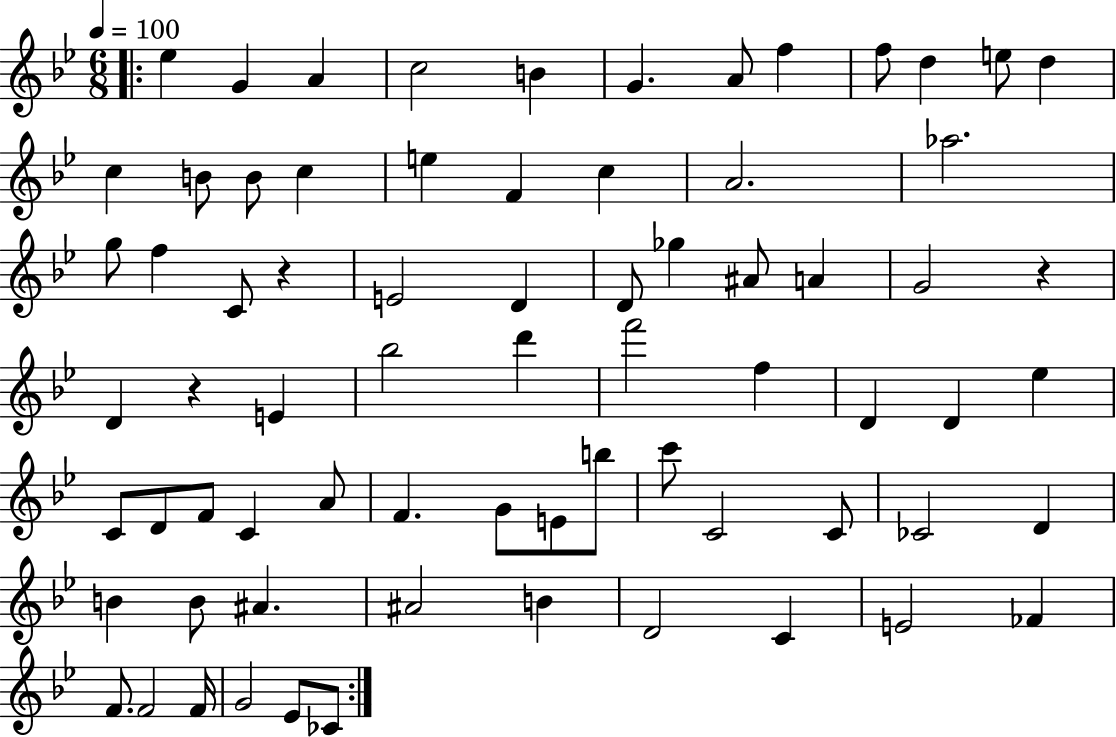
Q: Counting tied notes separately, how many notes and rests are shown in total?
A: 72